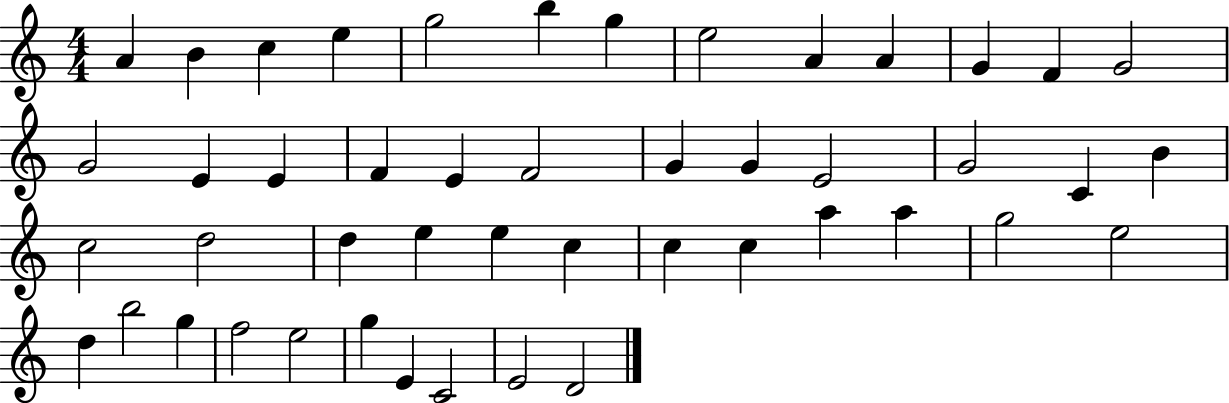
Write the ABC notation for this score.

X:1
T:
M:4/4
L:1/8
K:C
A2 B2 c2 e2 | g4 b2 g2 | e4 A2 A2 | G2 F2 G4 |
G4 E2 E2 | F2 E2 F4 | G2 G2 E4 | G4 C2 B2 |
c4 d4 | d2 e2 e2 c2 | c2 c2 a2 a2 | g4 e4 |
d2 b4 g2 | f4 e4 | g2 E2 C4 | E4 D4 |]